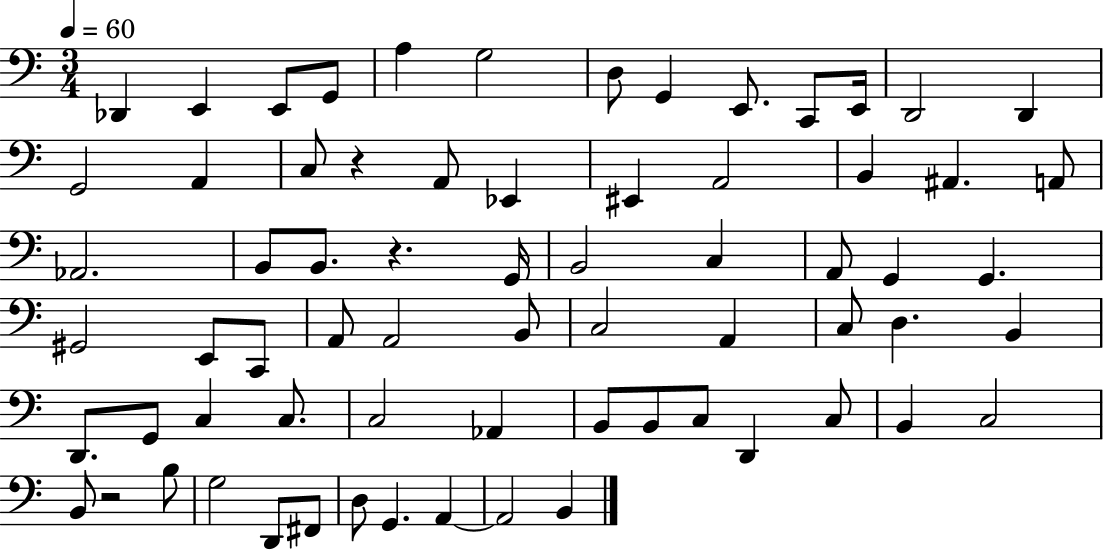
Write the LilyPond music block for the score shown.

{
  \clef bass
  \numericTimeSignature
  \time 3/4
  \key c \major
  \tempo 4 = 60
  des,4 e,4 e,8 g,8 | a4 g2 | d8 g,4 e,8. c,8 e,16 | d,2 d,4 | \break g,2 a,4 | c8 r4 a,8 ees,4 | eis,4 a,2 | b,4 ais,4. a,8 | \break aes,2. | b,8 b,8. r4. g,16 | b,2 c4 | a,8 g,4 g,4. | \break gis,2 e,8 c,8 | a,8 a,2 b,8 | c2 a,4 | c8 d4. b,4 | \break d,8. g,8 c4 c8. | c2 aes,4 | b,8 b,8 c8 d,4 c8 | b,4 c2 | \break b,8 r2 b8 | g2 d,8 fis,8 | d8 g,4. a,4~ | a,2 b,4 | \break \bar "|."
}